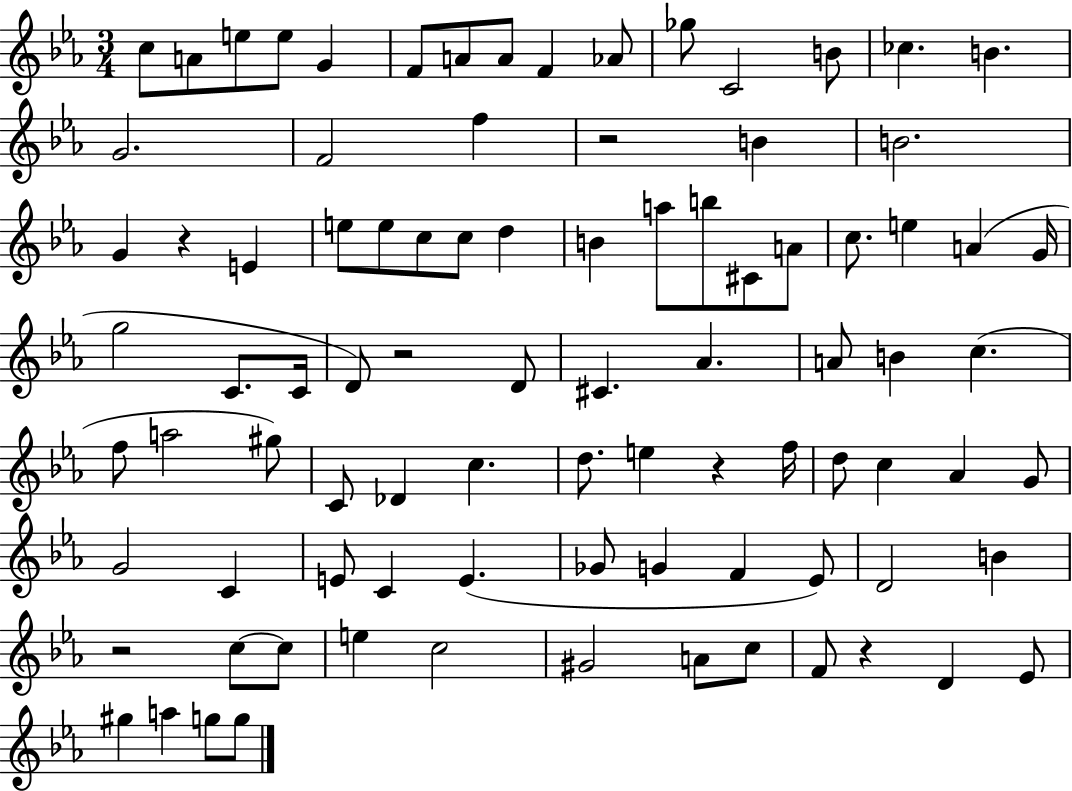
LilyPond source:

{
  \clef treble
  \numericTimeSignature
  \time 3/4
  \key ees \major
  c''8 a'8 e''8 e''8 g'4 | f'8 a'8 a'8 f'4 aes'8 | ges''8 c'2 b'8 | ces''4. b'4. | \break g'2. | f'2 f''4 | r2 b'4 | b'2. | \break g'4 r4 e'4 | e''8 e''8 c''8 c''8 d''4 | b'4 a''8 b''8 cis'8 a'8 | c''8. e''4 a'4( g'16 | \break g''2 c'8. c'16 | d'8) r2 d'8 | cis'4. aes'4. | a'8 b'4 c''4.( | \break f''8 a''2 gis''8) | c'8 des'4 c''4. | d''8. e''4 r4 f''16 | d''8 c''4 aes'4 g'8 | \break g'2 c'4 | e'8 c'4 e'4.( | ges'8 g'4 f'4 ees'8) | d'2 b'4 | \break r2 c''8~ c''8 | e''4 c''2 | gis'2 a'8 c''8 | f'8 r4 d'4 ees'8 | \break gis''4 a''4 g''8 g''8 | \bar "|."
}